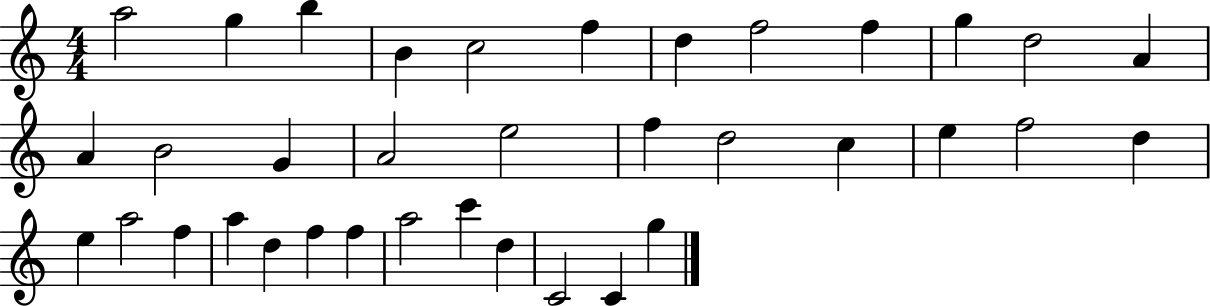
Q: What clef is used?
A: treble